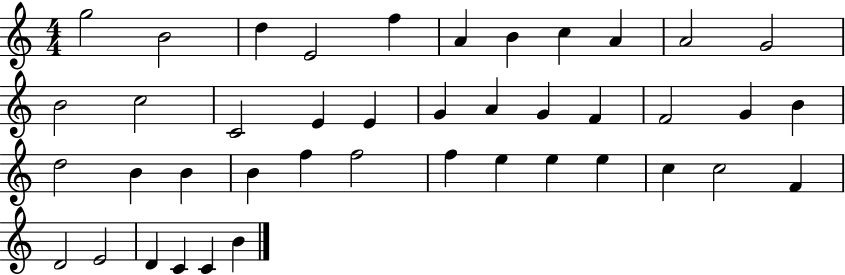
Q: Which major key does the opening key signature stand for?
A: C major